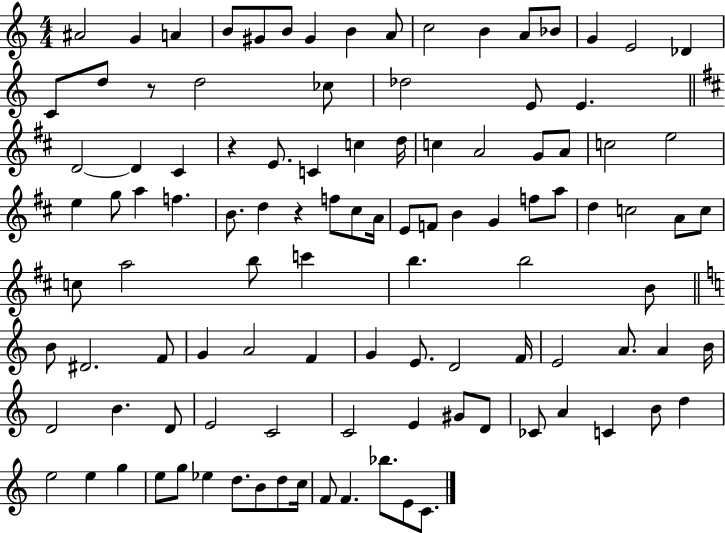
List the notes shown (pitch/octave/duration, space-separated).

A#4/h G4/q A4/q B4/e G#4/e B4/e G#4/q B4/q A4/e C5/h B4/q A4/e Bb4/e G4/q E4/h Db4/q C4/e D5/e R/e D5/h Cb5/e Db5/h E4/e E4/q. D4/h D4/q C#4/q R/q E4/e. C4/q C5/q D5/s C5/q A4/h G4/e A4/e C5/h E5/h E5/q G5/e A5/q F5/q. B4/e. D5/q R/q F5/e C#5/e A4/s E4/e F4/e B4/q G4/q F5/e A5/e D5/q C5/h A4/e C5/e C5/e A5/h B5/e C6/q B5/q. B5/h B4/e B4/e D#4/h. F4/e G4/q A4/h F4/q G4/q E4/e. D4/h F4/s E4/h A4/e. A4/q B4/s D4/h B4/q. D4/e E4/h C4/h C4/h E4/q G#4/e D4/e Cb4/e A4/q C4/q B4/e D5/q E5/h E5/q G5/q E5/e G5/e Eb5/q D5/e. B4/e D5/e C5/s F4/e F4/q. Bb5/e. E4/e C4/e.